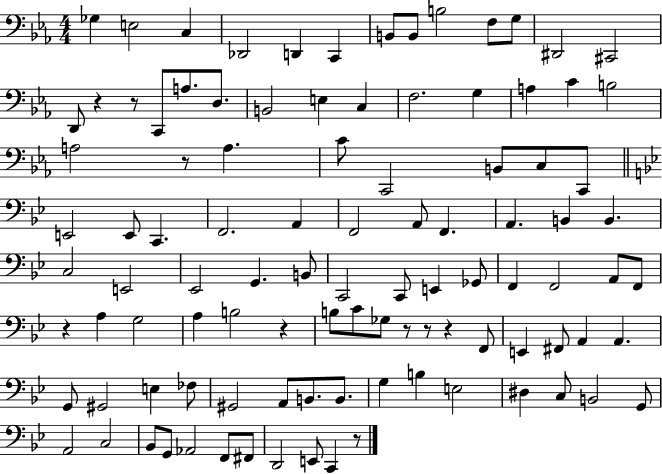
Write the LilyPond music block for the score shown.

{
  \clef bass
  \numericTimeSignature
  \time 4/4
  \key ees \major
  ges4 e2 c4 | des,2 d,4 c,4 | b,8 b,8 b2 f8 g8 | dis,2 cis,2 | \break d,8 r4 r8 c,8 a8. d8. | b,2 e4 c4 | f2. g4 | a4 c'4 b2 | \break a2 r8 a4. | c'8 c,2 b,8 c8 c,8 | \bar "||" \break \key g \minor e,2 e,8 c,4. | f,2. a,4 | f,2 a,8 f,4. | a,4. b,4 b,4. | \break c2 e,2 | ees,2 g,4. b,8 | c,2 c,8 e,4 ges,8 | f,4 f,2 a,8 f,8 | \break r4 a4 g2 | a4 b2 r4 | b8 c'8 ges8 r8 r8 r4 f,8 | e,4 fis,8 a,4 a,4. | \break g,8 gis,2 e4 fes8 | gis,2 a,8 b,8. b,8. | g4 b4 e2 | dis4 c8 b,2 g,8 | \break a,2 c2 | bes,8 g,8 aes,2 f,8 fis,8 | d,2 e,8 c,4 r8 | \bar "|."
}